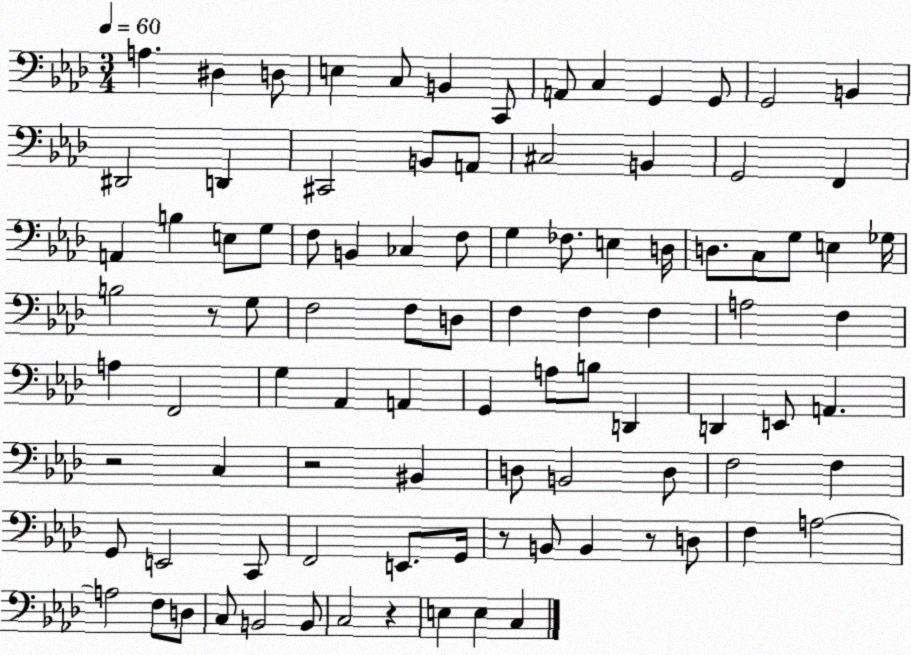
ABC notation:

X:1
T:
M:3/4
L:1/8
Q:1/4=60
K:Ab clef=bass
=A,3 ^D,2 =D, | =E,2 C, =B,,2 C,, | =A,, C,2 G,,2 G,, | G,,4 =B,,2 |
^D,,4 =D,,2 | ^C,,4 =B,, =A,, | ^C,4 =B,,2 | G,,4 F,,2 |
=A,,2 =B,2 =E, G, | F, =B,,2 _C,2 F, | G,2 _F,3/2 =E,2 =D,/2 | =D,3/2 C, G, =E,2 _G,/2 |
=B,4 z G, | F,4 F, =D, | F,2 F,2 F,2 | =A,4 F,2 |
=A,2 F,,4 | G,2 A,,2 =A,,2 | G,,2 =A, =B, =D,,2 | =D,,2 =E,, =A,,3 |
z4 C,2 | z4 ^B,,2 | =D, =B,,4 =D, | F,4 F,2 |
G,, =E,,4 C,, | F,,4 =E,,3/2 G,,/2 | z =B,, =B,,2 z =D, | F,2 =A,4- |
=A,4 F, =D, | C, =B,,4 =B,, | C,4 z2 | =E,2 =E,2 C,2 |]